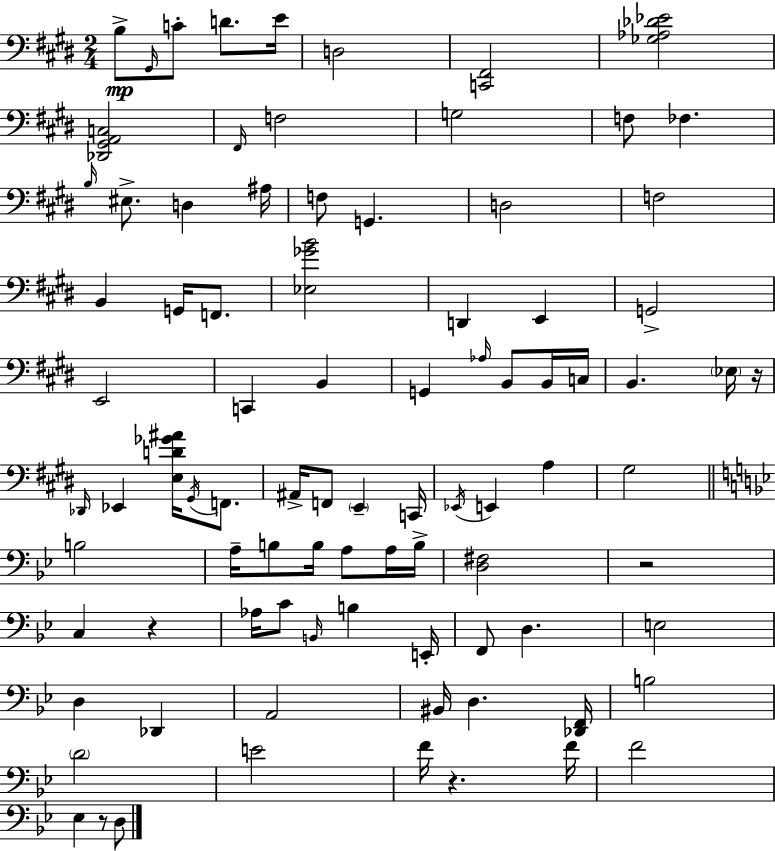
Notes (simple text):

B3/e {G#2/s} C4/e D4/e. E4/s D3/h [C2,F#2]/h [Gb3,Ab3,Db4,Eb4]/h [Db2,G#2,A2,C3]/h {F#2/s} F3/h G3/h F3/e Fb3/q. {B3/s} E#3/e. D3/q A#3/s F3/e G2/q. D3/h F3/h B2/q G2/s F2/e. [Eb3,Gb4,B4]/h D2/q E2/q G2/h E2/h C2/q B2/q G2/q {Ab3/s} B2/e B2/s C3/s B2/q. Eb3/s R/s {Db2/s} Eb2/q [E3,D4,Gb4,A#4]/s {G#2/s} F2/e. A#2/s F2/e E2/q C2/s {Eb2/s} E2/q A3/q G#3/h B3/h A3/s B3/e B3/s A3/e A3/s B3/s [D3,F#3]/h R/h C3/q R/q Ab3/s C4/e {B2/s} B3/q E2/s F2/e D3/q. E3/h D3/q Db2/q A2/h B#2/s D3/q. [Db2,F2]/s B3/h D4/h E4/h F4/s R/q. F4/s F4/h Eb3/q R/e D3/e